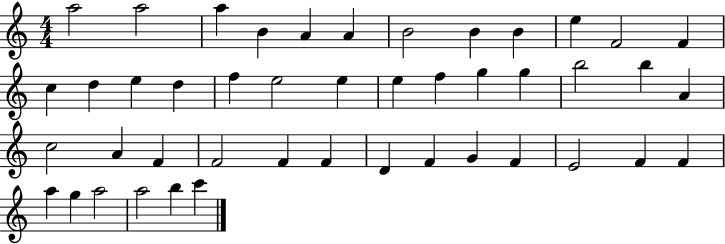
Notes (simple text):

A5/h A5/h A5/q B4/q A4/q A4/q B4/h B4/q B4/q E5/q F4/h F4/q C5/q D5/q E5/q D5/q F5/q E5/h E5/q E5/q F5/q G5/q G5/q B5/h B5/q A4/q C5/h A4/q F4/q F4/h F4/q F4/q D4/q F4/q G4/q F4/q E4/h F4/q F4/q A5/q G5/q A5/h A5/h B5/q C6/q